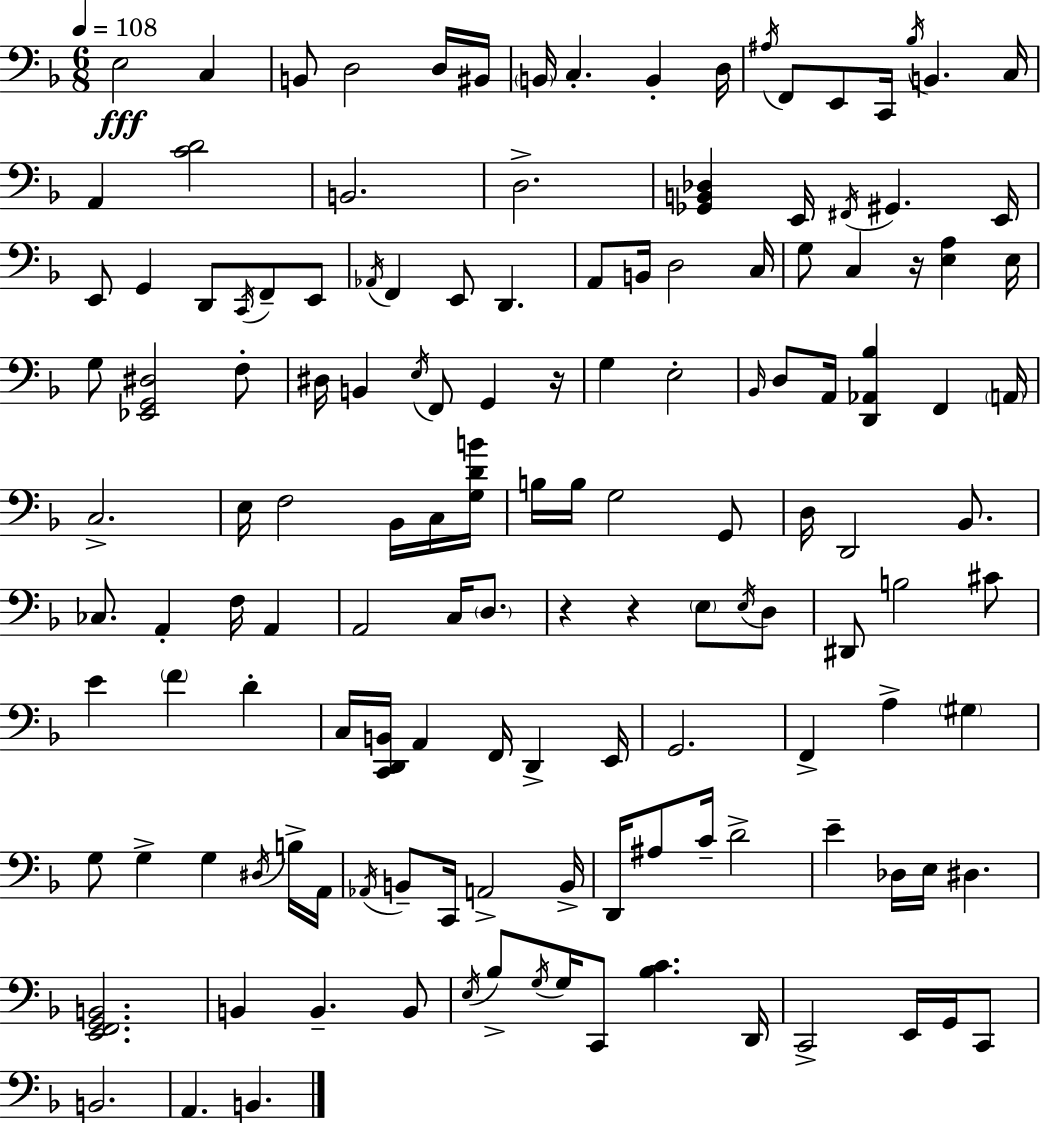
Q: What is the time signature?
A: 6/8